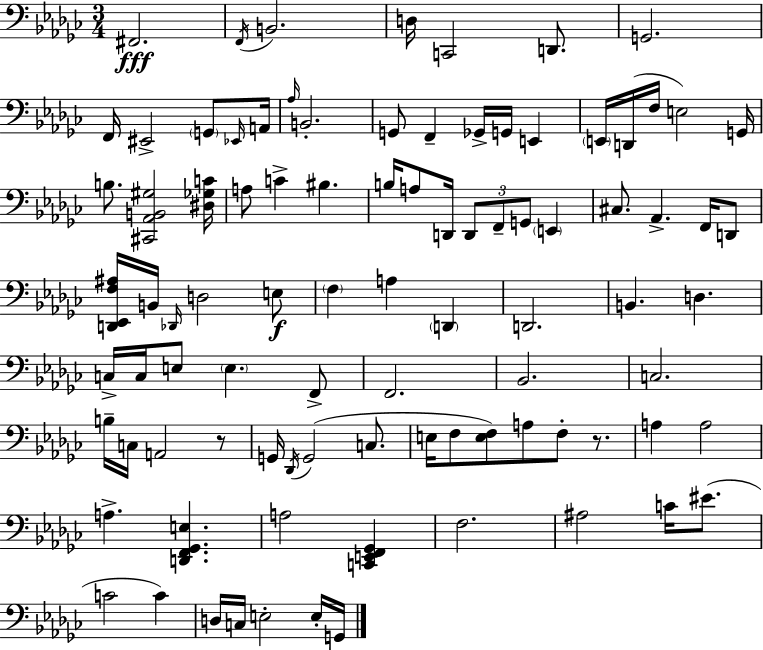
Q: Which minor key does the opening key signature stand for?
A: Eb minor